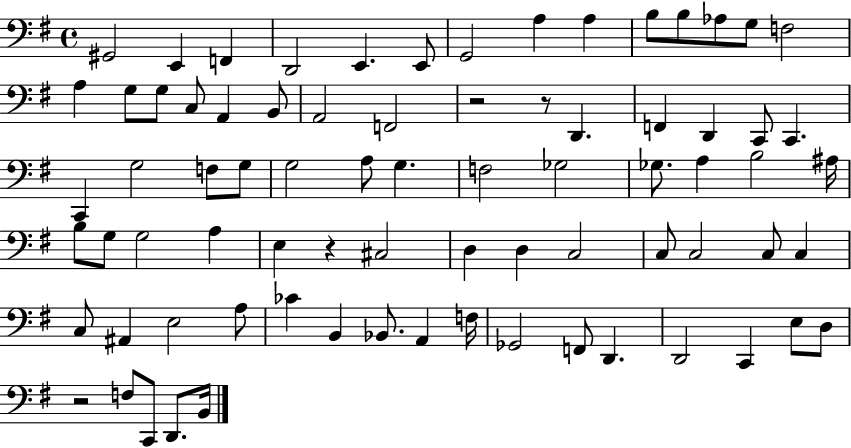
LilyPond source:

{
  \clef bass
  \time 4/4
  \defaultTimeSignature
  \key g \major
  gis,2 e,4 f,4 | d,2 e,4. e,8 | g,2 a4 a4 | b8 b8 aes8 g8 f2 | \break a4 g8 g8 c8 a,4 b,8 | a,2 f,2 | r2 r8 d,4. | f,4 d,4 c,8 c,4. | \break c,4 g2 f8 g8 | g2 a8 g4. | f2 ges2 | ges8. a4 b2 ais16 | \break b8 g8 g2 a4 | e4 r4 cis2 | d4 d4 c2 | c8 c2 c8 c4 | \break c8 ais,4 e2 a8 | ces'4 b,4 bes,8. a,4 f16 | ges,2 f,8 d,4. | d,2 c,4 e8 d8 | \break r2 f8 c,8 d,8. b,16 | \bar "|."
}